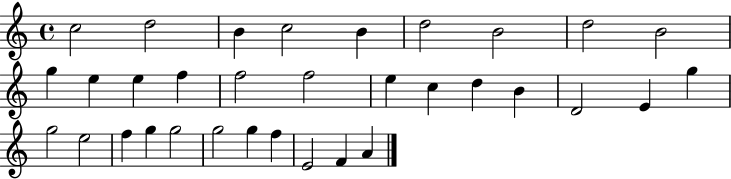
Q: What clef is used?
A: treble